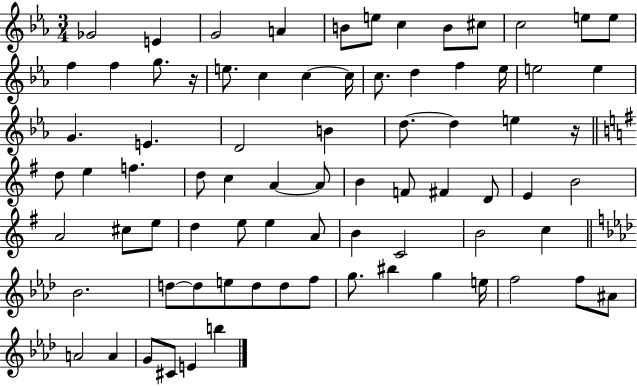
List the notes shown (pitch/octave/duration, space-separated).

Gb4/h E4/q G4/h A4/q B4/e E5/e C5/q B4/e C#5/e C5/h E5/e E5/e F5/q F5/q G5/e. R/s E5/e. C5/q C5/q C5/s C5/e. D5/q F5/q Eb5/s E5/h E5/q G4/q. E4/q. D4/h B4/q D5/e. D5/q E5/q R/s D5/e E5/q F5/q. D5/e C5/q A4/q A4/e B4/q F4/e F#4/q D4/e E4/q B4/h A4/h C#5/e E5/e D5/q E5/e E5/q A4/e B4/q C4/h B4/h C5/q Bb4/h. D5/e D5/e E5/e D5/e D5/e F5/e G5/e. B#5/q G5/q E5/s F5/h F5/e A#4/e A4/h A4/q G4/e C#4/e E4/q B5/q